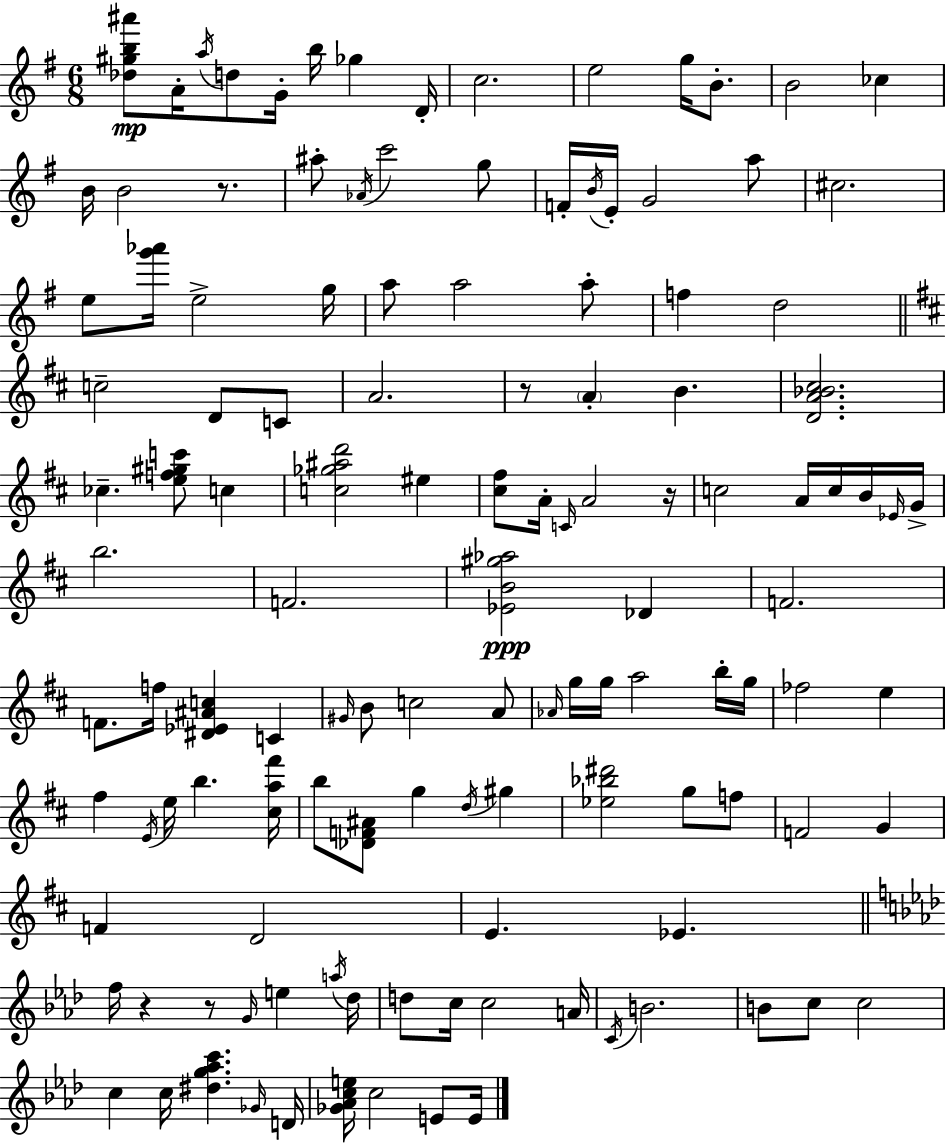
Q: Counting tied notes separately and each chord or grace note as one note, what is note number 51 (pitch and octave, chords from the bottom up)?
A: A4